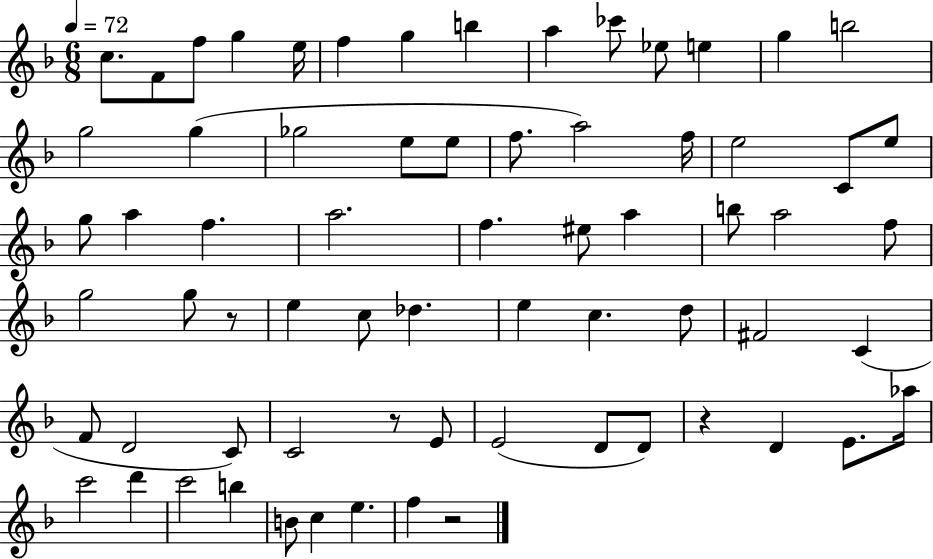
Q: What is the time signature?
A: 6/8